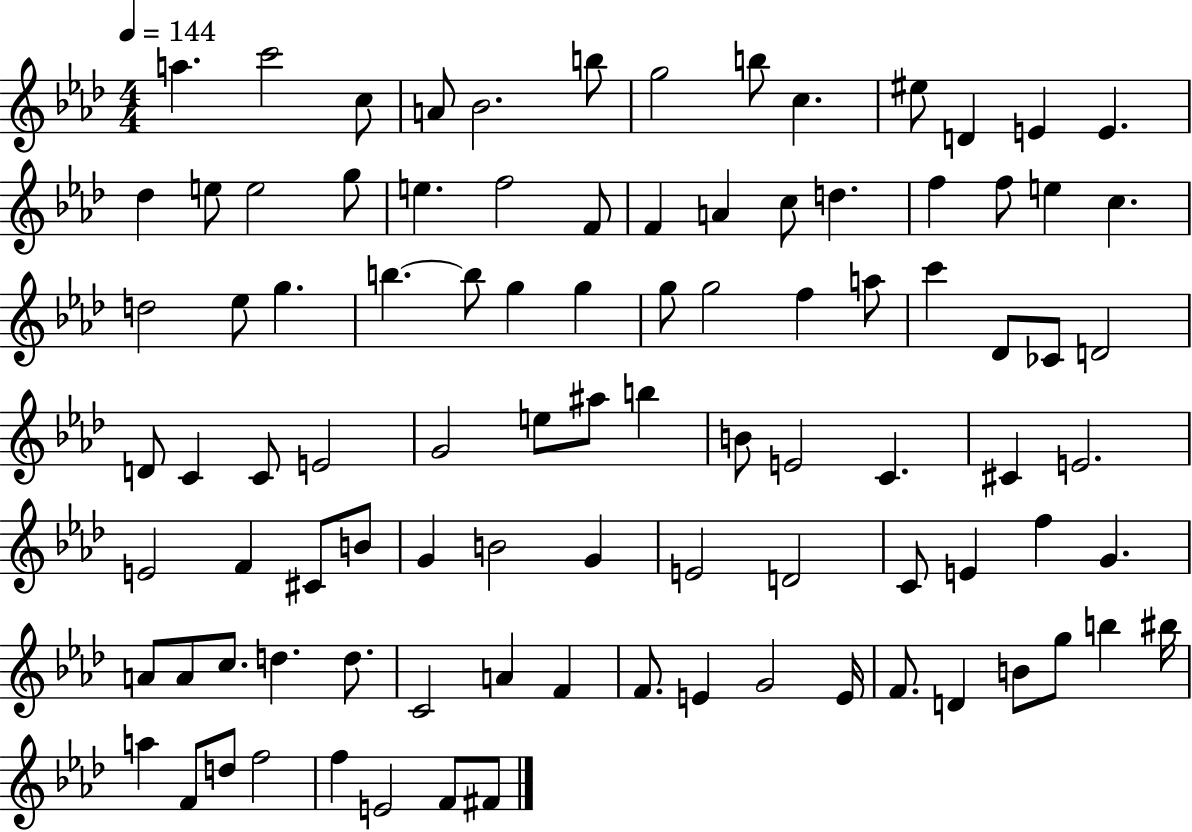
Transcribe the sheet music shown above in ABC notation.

X:1
T:
M:4/4
L:1/8
Q:1/4=144
K:Ab
=a3 c'4 c | =A B6 =b | g4 =b c3 | ^e =D2 =E2 =E3 |
d2 =e =e4 g | =e3 f4 F | F2 =A2 c =d3 | f2 f =e2 c3 |
=d4 e g3 | =b3- =b g2 g2 | g g4 f2 =a | c'2 D _C =D4 |
=D C2 C =E4 | G4 =e ^a =b2 | =B =E4 C3 | ^C2 =E6 |
=E4 F2 ^C =B | G2 =B4 G2 | =E4 =D4 | C =E2 f2 G3 |
=A =A c3/2 =d3 =d3/2 | C4 =A2 F2 | F3/2 =E2 G4 =E/2 | F3/2 =D2 =B g =b2 ^b/2 |
=a2 F =d f4 | f2 =E4 F ^F |]